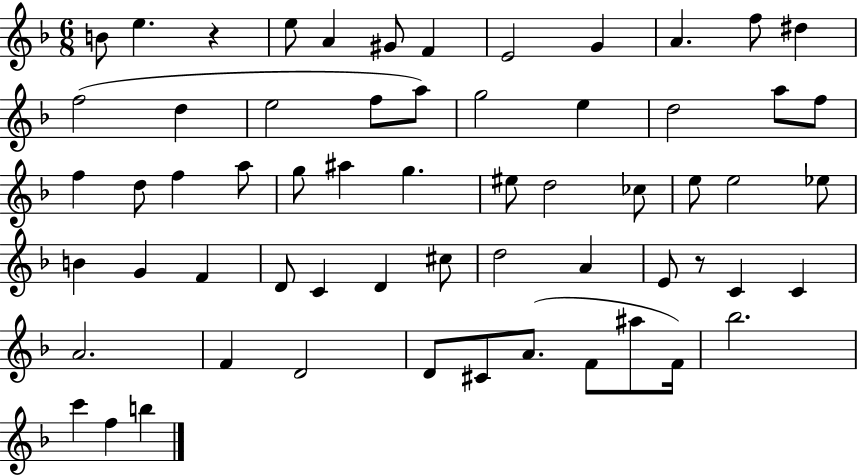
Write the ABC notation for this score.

X:1
T:
M:6/8
L:1/8
K:F
=B e3 z2 | e A2 ^G F2 | E4 G2 | A3 f ^d2 |
(f4 d2 | e4 f a) | g4 e2 | d4 a f |
f2 d f2 a | g ^a2 g3 | ^e d4 _c | e e4 _e |
=B2 G2 F2 | D C2 D2 ^c | d4 A2 | E z C2 C2 |
A6 | F2 D4 | D ^C (A3/2 F ^a F/2) | b6 |
c'2 f2 =b2 |]